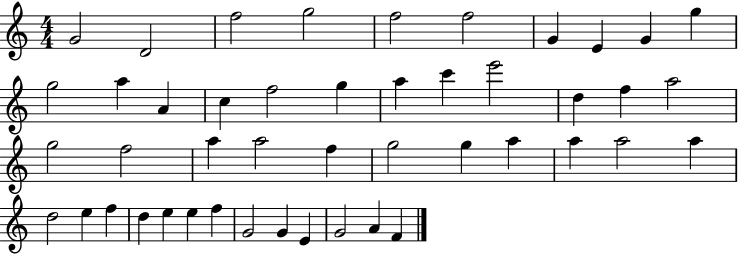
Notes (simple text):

G4/h D4/h F5/h G5/h F5/h F5/h G4/q E4/q G4/q G5/q G5/h A5/q A4/q C5/q F5/h G5/q A5/q C6/q E6/h D5/q F5/q A5/h G5/h F5/h A5/q A5/h F5/q G5/h G5/q A5/q A5/q A5/h A5/q D5/h E5/q F5/q D5/q E5/q E5/q F5/q G4/h G4/q E4/q G4/h A4/q F4/q